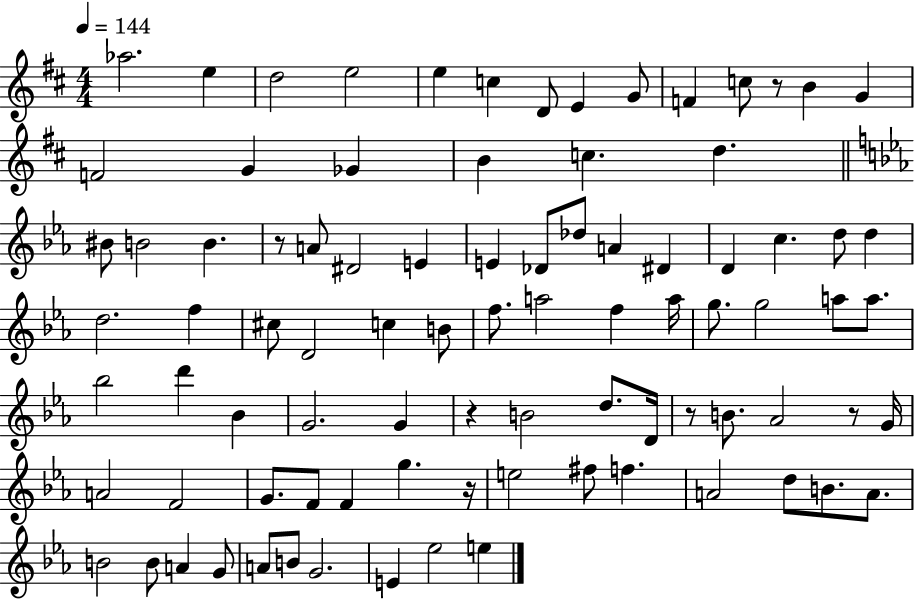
{
  \clef treble
  \numericTimeSignature
  \time 4/4
  \key d \major
  \tempo 4 = 144
  aes''2. e''4 | d''2 e''2 | e''4 c''4 d'8 e'4 g'8 | f'4 c''8 r8 b'4 g'4 | \break f'2 g'4 ges'4 | b'4 c''4. d''4. | \bar "||" \break \key ees \major bis'8 b'2 b'4. | r8 a'8 dis'2 e'4 | e'4 des'8 des''8 a'4 dis'4 | d'4 c''4. d''8 d''4 | \break d''2. f''4 | cis''8 d'2 c''4 b'8 | f''8. a''2 f''4 a''16 | g''8. g''2 a''8 a''8. | \break bes''2 d'''4 bes'4 | g'2. g'4 | r4 b'2 d''8. d'16 | r8 b'8. aes'2 r8 g'16 | \break a'2 f'2 | g'8. f'8 f'4 g''4. r16 | e''2 fis''8 f''4. | a'2 d''8 b'8. a'8. | \break b'2 b'8 a'4 g'8 | a'8 b'8 g'2. | e'4 ees''2 e''4 | \bar "|."
}